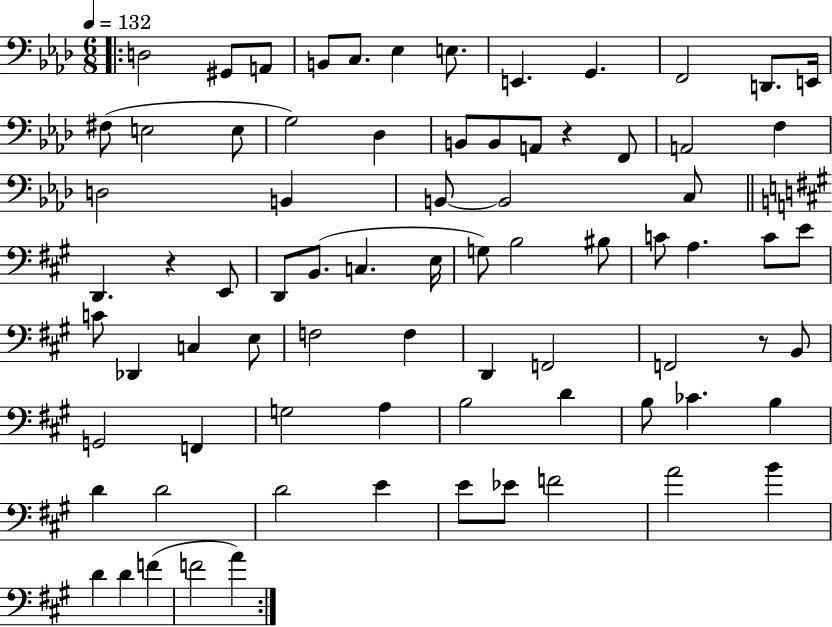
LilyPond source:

{
  \clef bass
  \numericTimeSignature
  \time 6/8
  \key aes \major
  \tempo 4 = 132
  \repeat volta 2 { \bar ".|:" d2 gis,8 a,8 | b,8 c8. ees4 e8. | e,4. g,4. | f,2 d,8. e,16 | \break fis8( e2 e8 | g2) des4 | b,8 b,8 a,8 r4 f,8 | a,2 f4 | \break d2 b,4 | b,8~ b,2 c8 | \bar "||" \break \key a \major d,4. r4 e,8 | d,8 b,8.( c4. e16 | g8) b2 bis8 | c'8 a4. c'8 e'8 | \break c'8 des,4 c4 e8 | f2 f4 | d,4 f,2 | f,2 r8 b,8 | \break g,2 f,4 | g2 a4 | b2 d'4 | b8 ces'4. b4 | \break d'4 d'2 | d'2 e'4 | e'8 ees'8 f'2 | a'2 b'4 | \break d'4 d'4 f'4( | f'2 a'4) | }
}